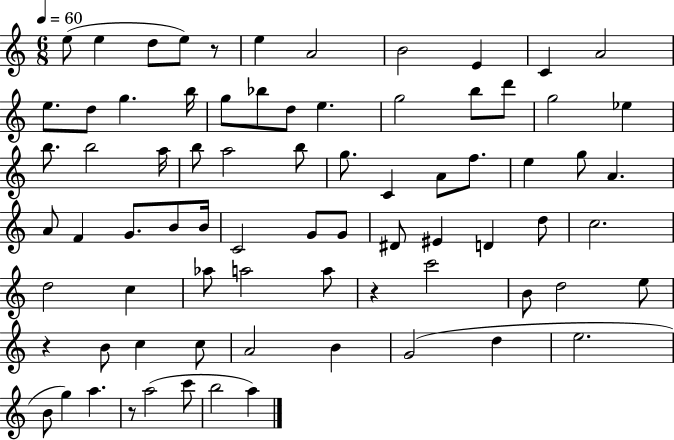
{
  \clef treble
  \numericTimeSignature
  \time 6/8
  \key c \major
  \tempo 4 = 60
  e''8( e''4 d''8 e''8) r8 | e''4 a'2 | b'2 e'4 | c'4 a'2 | \break e''8. d''8 g''4. b''16 | g''8 bes''8 d''8 e''4. | g''2 b''8 d'''8 | g''2 ees''4 | \break b''8. b''2 a''16 | b''8 a''2 b''8 | g''8. c'4 a'8 f''8. | e''4 g''8 a'4. | \break a'8 f'4 g'8. b'8 b'16 | c'2 g'8 g'8 | dis'8 eis'4 d'4 d''8 | c''2. | \break d''2 c''4 | aes''8 a''2 a''8 | r4 c'''2 | b'8 d''2 e''8 | \break r4 b'8 c''4 c''8 | a'2 b'4 | g'2( d''4 | e''2. | \break b'8 g''4) a''4. | r8 a''2( c'''8 | b''2 a''4) | \bar "|."
}